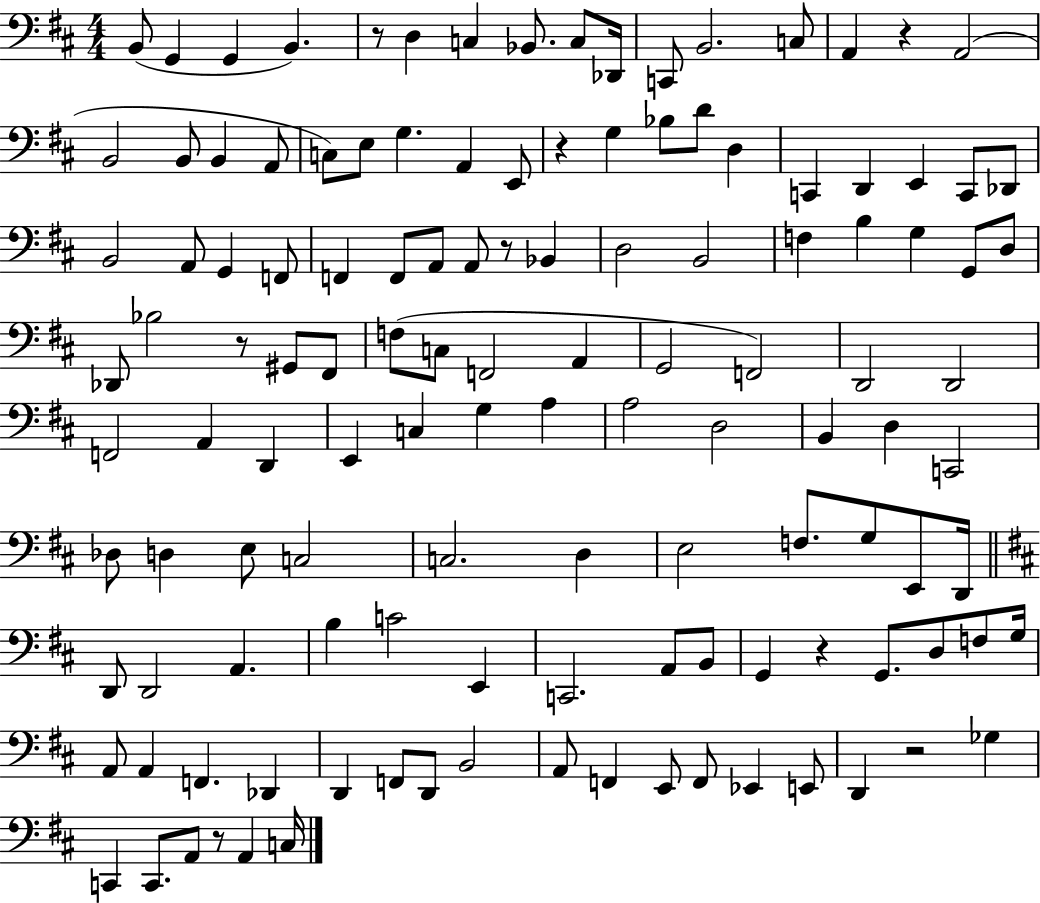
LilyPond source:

{
  \clef bass
  \numericTimeSignature
  \time 4/4
  \key d \major
  b,8( g,4 g,4 b,4.) | r8 d4 c4 bes,8. c8 des,16 | c,8 b,2. c8 | a,4 r4 a,2( | \break b,2 b,8 b,4 a,8 | c8) e8 g4. a,4 e,8 | r4 g4 bes8 d'8 d4 | c,4 d,4 e,4 c,8 des,8 | \break b,2 a,8 g,4 f,8 | f,4 f,8 a,8 a,8 r8 bes,4 | d2 b,2 | f4 b4 g4 g,8 d8 | \break des,8 bes2 r8 gis,8 fis,8 | f8( c8 f,2 a,4 | g,2 f,2) | d,2 d,2 | \break f,2 a,4 d,4 | e,4 c4 g4 a4 | a2 d2 | b,4 d4 c,2 | \break des8 d4 e8 c2 | c2. d4 | e2 f8. g8 e,8 d,16 | \bar "||" \break \key b \minor d,8 d,2 a,4. | b4 c'2 e,4 | c,2. a,8 b,8 | g,4 r4 g,8. d8 f8 g16 | \break a,8 a,4 f,4. des,4 | d,4 f,8 d,8 b,2 | a,8 f,4 e,8 f,8 ees,4 e,8 | d,4 r2 ges4 | \break c,4 c,8. a,8 r8 a,4 c16 | \bar "|."
}